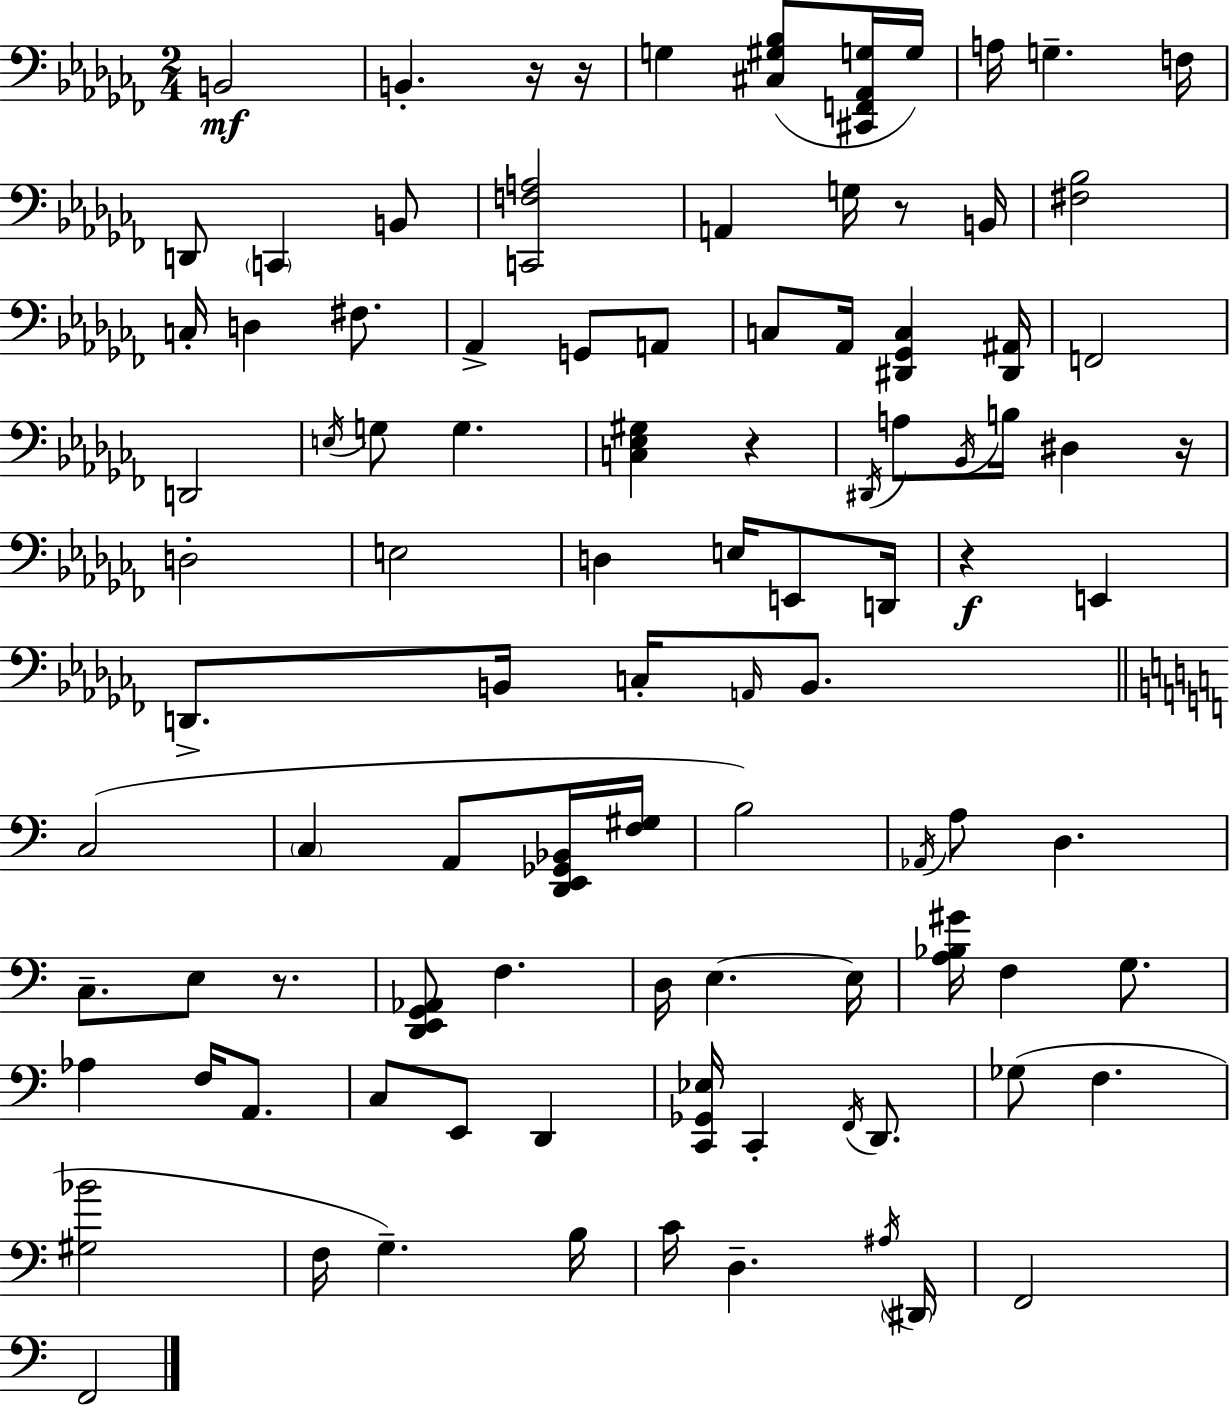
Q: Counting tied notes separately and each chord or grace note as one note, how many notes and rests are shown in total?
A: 98